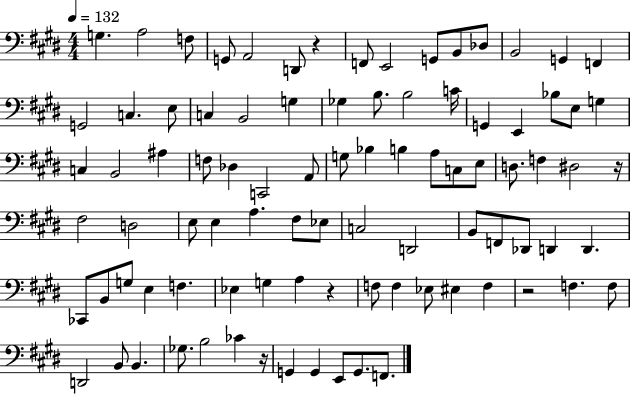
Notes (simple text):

G3/q. A3/h F3/e G2/e A2/h D2/e R/q F2/e E2/h G2/e B2/e Db3/e B2/h G2/q F2/q G2/h C3/q. E3/e C3/q B2/h G3/q Gb3/q B3/e. B3/h C4/s G2/q E2/q Bb3/e E3/e G3/q C3/q B2/h A#3/q F3/e Db3/q C2/h A2/e G3/e Bb3/q B3/q A3/e C3/e E3/e D3/e. F3/q D#3/h R/s F#3/h D3/h E3/e E3/q A3/q. F#3/e Eb3/e C3/h D2/h B2/e F2/e Db2/e D2/q D2/q. Cb2/e B2/e G3/e E3/q F3/q. Eb3/q G3/q A3/q R/q F3/e F3/q Eb3/e E#3/q F3/q R/h F3/q. F3/e D2/h B2/e B2/q. Gb3/e. B3/h Cb4/q R/s G2/q G2/q E2/e G2/e. F2/e.